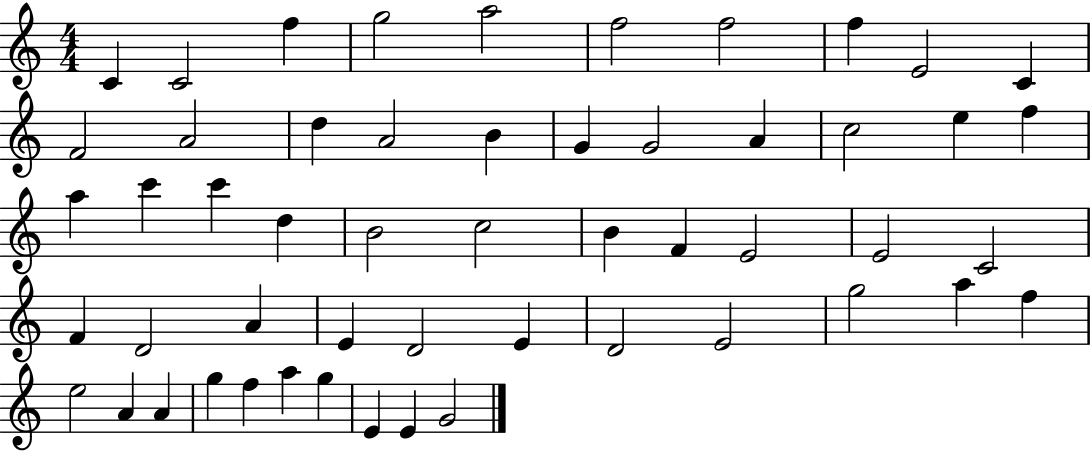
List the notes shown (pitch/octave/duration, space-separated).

C4/q C4/h F5/q G5/h A5/h F5/h F5/h F5/q E4/h C4/q F4/h A4/h D5/q A4/h B4/q G4/q G4/h A4/q C5/h E5/q F5/q A5/q C6/q C6/q D5/q B4/h C5/h B4/q F4/q E4/h E4/h C4/h F4/q D4/h A4/q E4/q D4/h E4/q D4/h E4/h G5/h A5/q F5/q E5/h A4/q A4/q G5/q F5/q A5/q G5/q E4/q E4/q G4/h